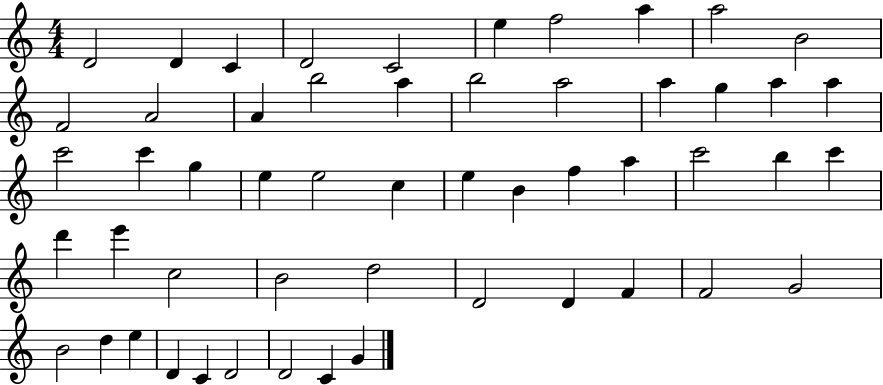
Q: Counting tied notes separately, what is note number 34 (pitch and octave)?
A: C6